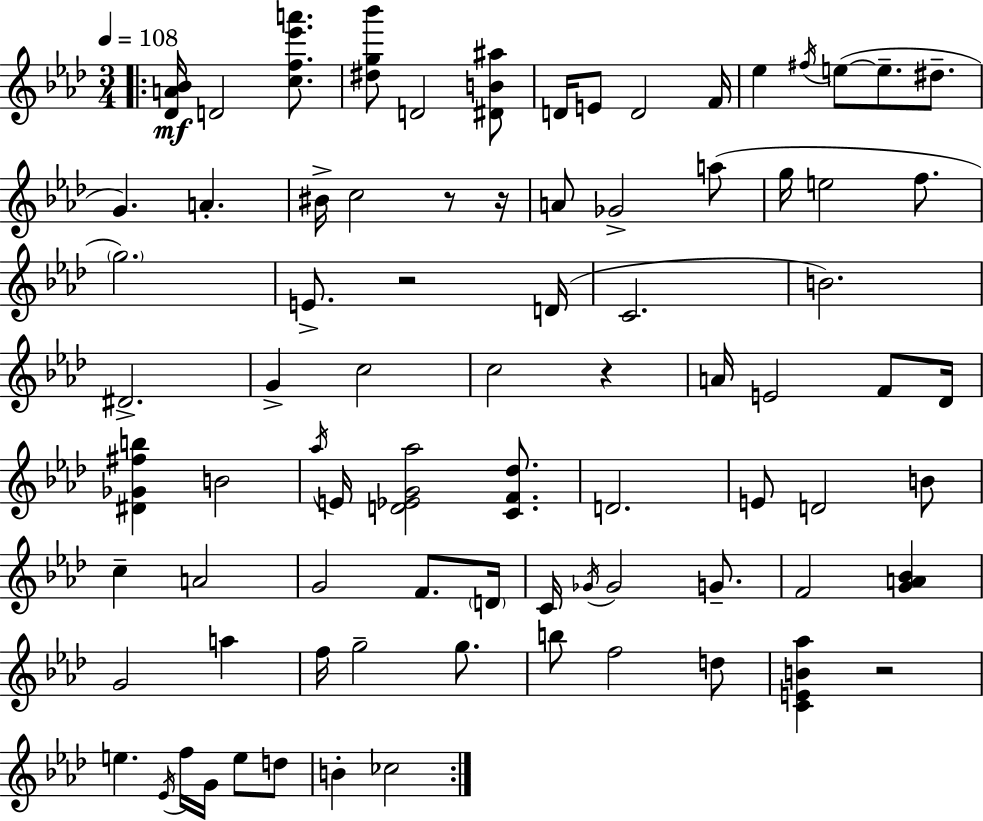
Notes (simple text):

[Db4,A4,Bb4]/s D4/h [C5,F5,Eb6,A6]/e. [D#5,G5,Bb6]/e D4/h [D#4,B4,A#5]/e D4/s E4/e D4/h F4/s Eb5/q {F#5/s} E5/e E5/e. D#5/e. G4/q. A4/q. B#4/s C5/h R/e R/s A4/e Gb4/h A5/e G5/s E5/h F5/e. G5/h. E4/e. R/h D4/s C4/h. B4/h. D#4/h. G4/q C5/h C5/h R/q A4/s E4/h F4/e Db4/s [D#4,Gb4,F#5,B5]/q B4/h {Ab5/s} E4/s [D4,Eb4,G4,Ab5]/h [C4,F4,Db5]/e. D4/h. E4/e D4/h B4/e C5/q A4/h G4/h F4/e. D4/s C4/s {Gb4/s} Gb4/h G4/e. F4/h [G4,A4,Bb4]/q G4/h A5/q F5/s G5/h G5/e. B5/e F5/h D5/e [C4,E4,B4,Ab5]/q R/h E5/q. {Eb4/s} F5/s G4/s E5/e D5/e B4/q Cb5/h